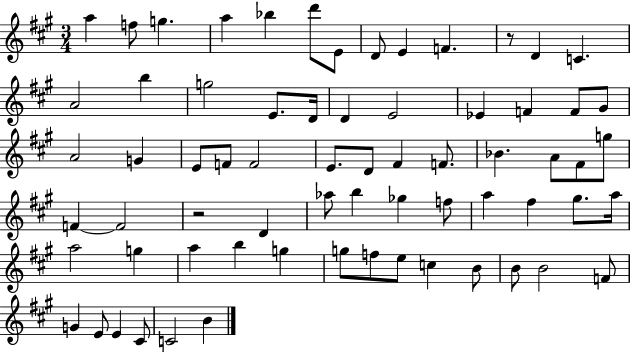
X:1
T:
M:3/4
L:1/8
K:A
a2 =f =g3 | a2 _b2 d' E | D E2 =F3 | z D2 =C3 |
A4 b2 | =g4 E3/2 D/2 | D2 E4 | _E2 =F2 =F G |
A4 =G2 | E =F =F4 | E3/2 D F2 =F3/2 | _B3 A F =g |
=F2- =F4 | z4 D2 | _a b2 _g2 =f | a2 f2 g3/2 a/2 |
a4 =g2 | a2 b2 =g2 | =g =f e =c2 B | B B4 =F |
=G2 E E2 C | =C4 B2 |]